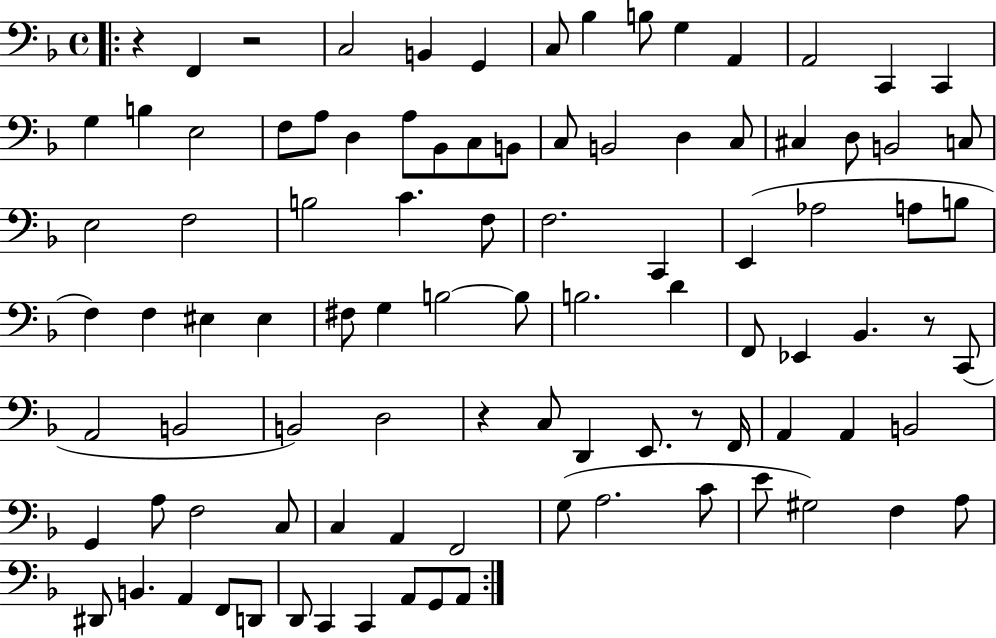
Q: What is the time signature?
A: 4/4